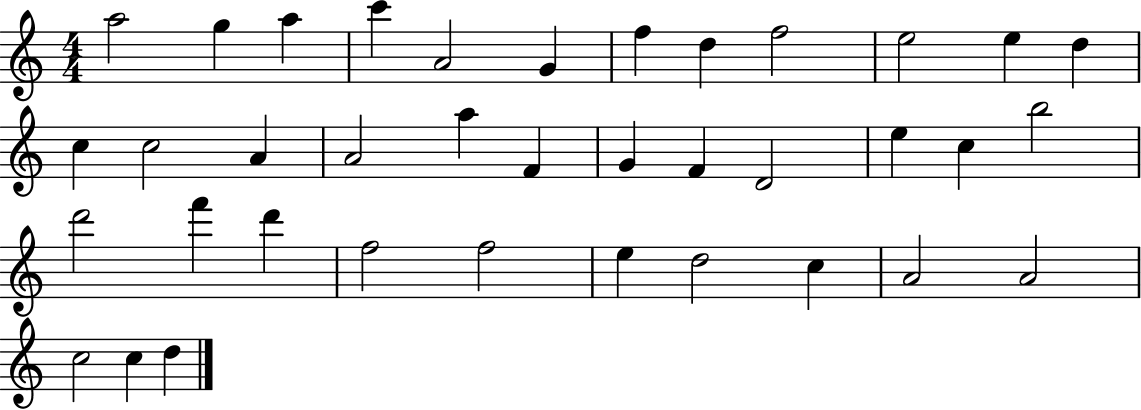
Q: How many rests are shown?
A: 0